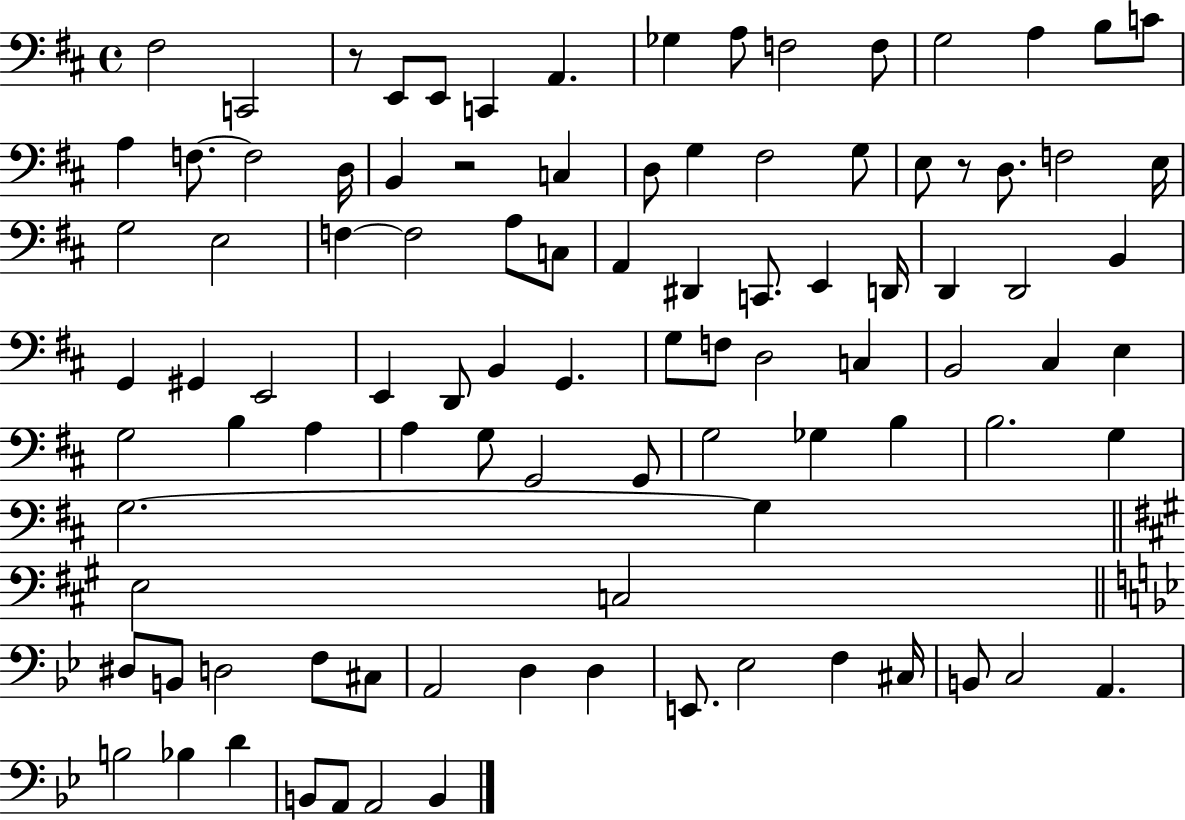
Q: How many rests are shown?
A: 3